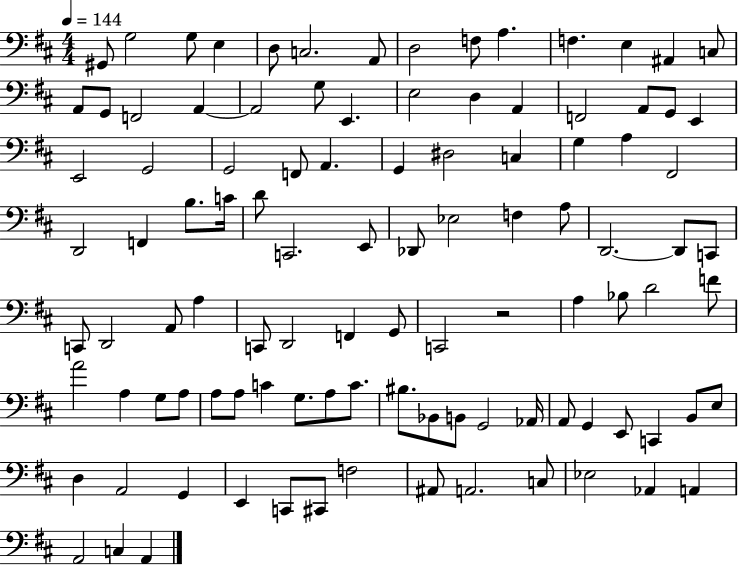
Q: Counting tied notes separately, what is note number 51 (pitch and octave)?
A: D2